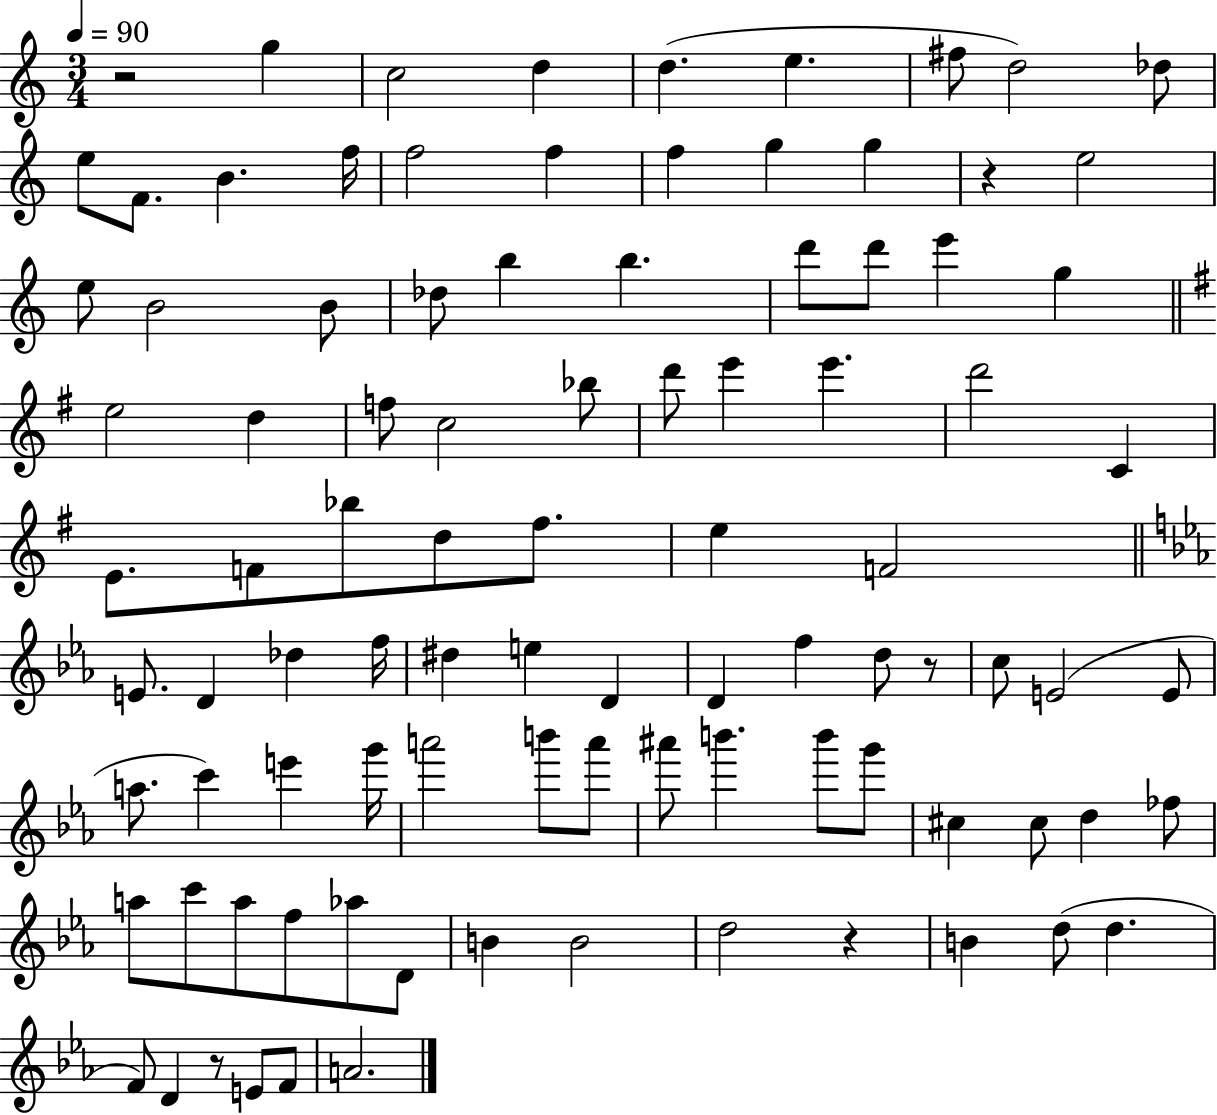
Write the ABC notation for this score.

X:1
T:
M:3/4
L:1/8
Q:1/4=90
K:C
z4 g2 | c4 d2 | (d3 e3 | ^f d4) _d |
e F3/2 B3 f/2 | f4 f2 | f2 g2 g2 | z2 e4 |
e B4 B | _d b2 b3 | d' d' e'2 g2 ||
K:Em
e4 d2 | =f c4 _b | d' e'2 e'3 | d'4 C2 |
E3/2 =F _b d ^f3/2 | e2 =F4 ||
K:Eb
=E3/2 D2 _d2 f/2 | ^d2 =e2 =D2 | D2 f2 d z | c (=E4 =E |
=a3/2 c'2) =e'2 g'/2 | =a'4 =b' =a' | ^a' =b'3 =b' g' | ^c2 ^c d2 _f |
=a c' =a f _a D | =B2 =B4 | d4 z2 | =B2 (d d3 |
F) D2 z =E F | =A6 |]